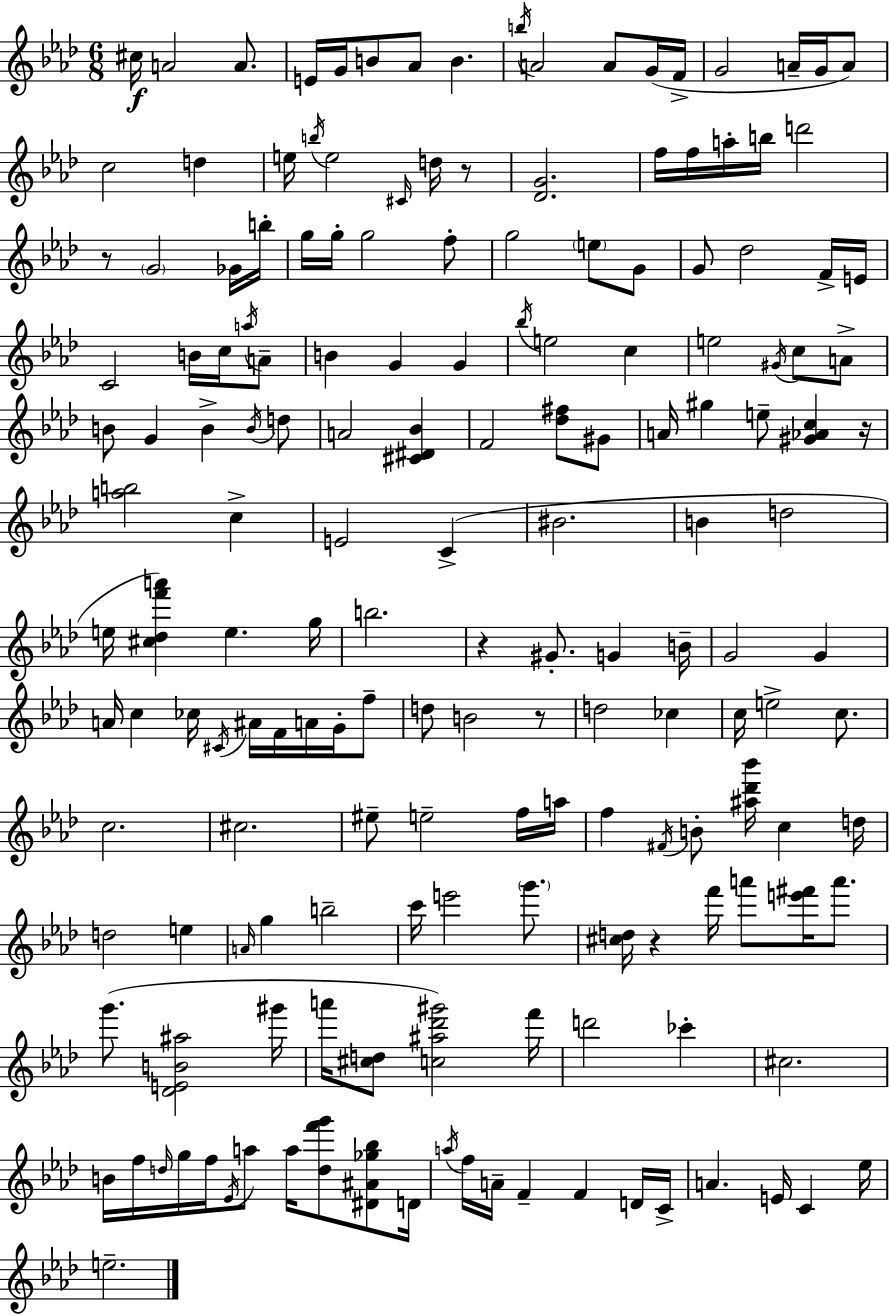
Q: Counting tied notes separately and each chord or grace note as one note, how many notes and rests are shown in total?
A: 170